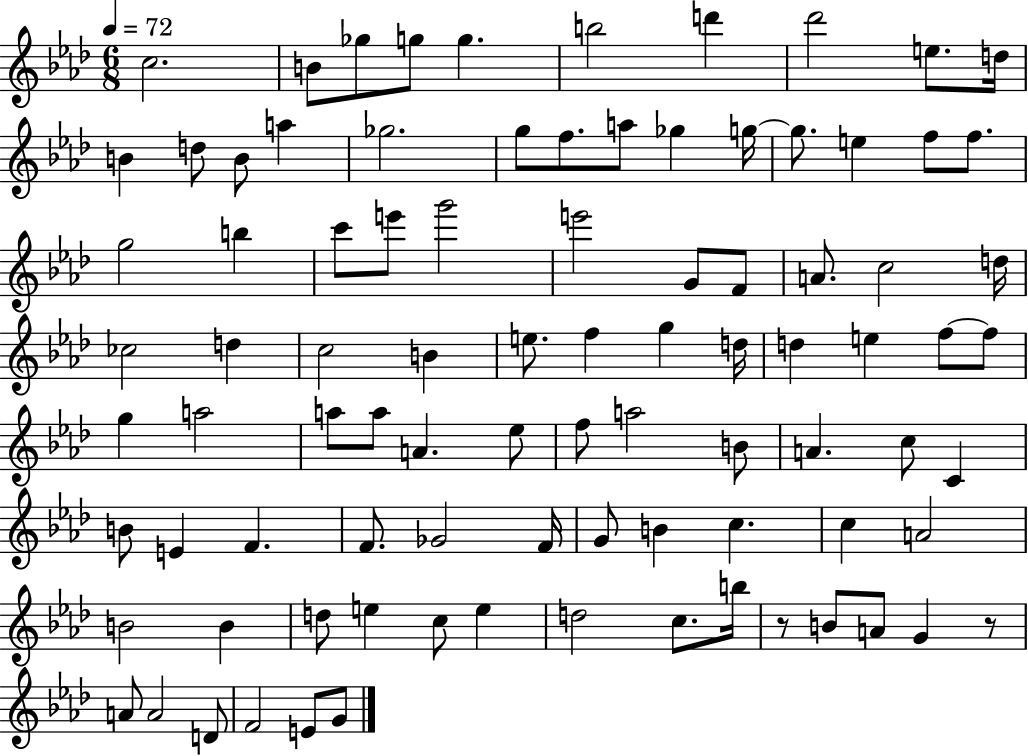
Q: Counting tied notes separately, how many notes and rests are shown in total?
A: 90